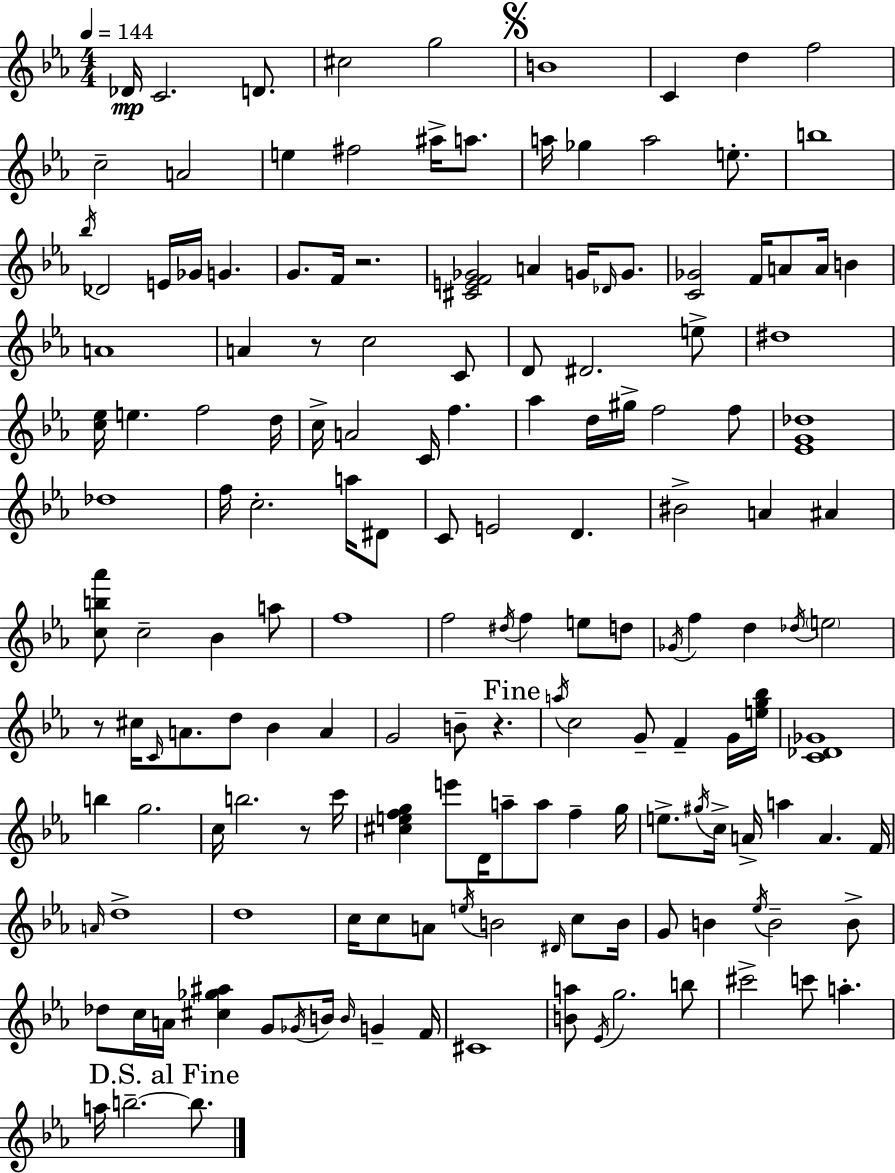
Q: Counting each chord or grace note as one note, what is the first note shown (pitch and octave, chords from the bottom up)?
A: Db4